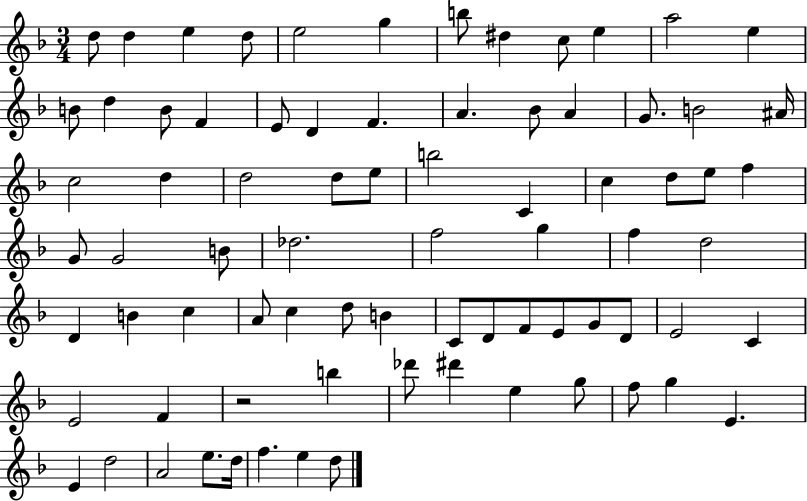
D5/e D5/q E5/q D5/e E5/h G5/q B5/e D#5/q C5/e E5/q A5/h E5/q B4/e D5/q B4/e F4/q E4/e D4/q F4/q. A4/q. Bb4/e A4/q G4/e. B4/h A#4/s C5/h D5/q D5/h D5/e E5/e B5/h C4/q C5/q D5/e E5/e F5/q G4/e G4/h B4/e Db5/h. F5/h G5/q F5/q D5/h D4/q B4/q C5/q A4/e C5/q D5/e B4/q C4/e D4/e F4/e E4/e G4/e D4/e E4/h C4/q E4/h F4/q R/h B5/q Db6/e D#6/q E5/q G5/e F5/e G5/q E4/q. E4/q D5/h A4/h E5/e. D5/s F5/q. E5/q D5/e